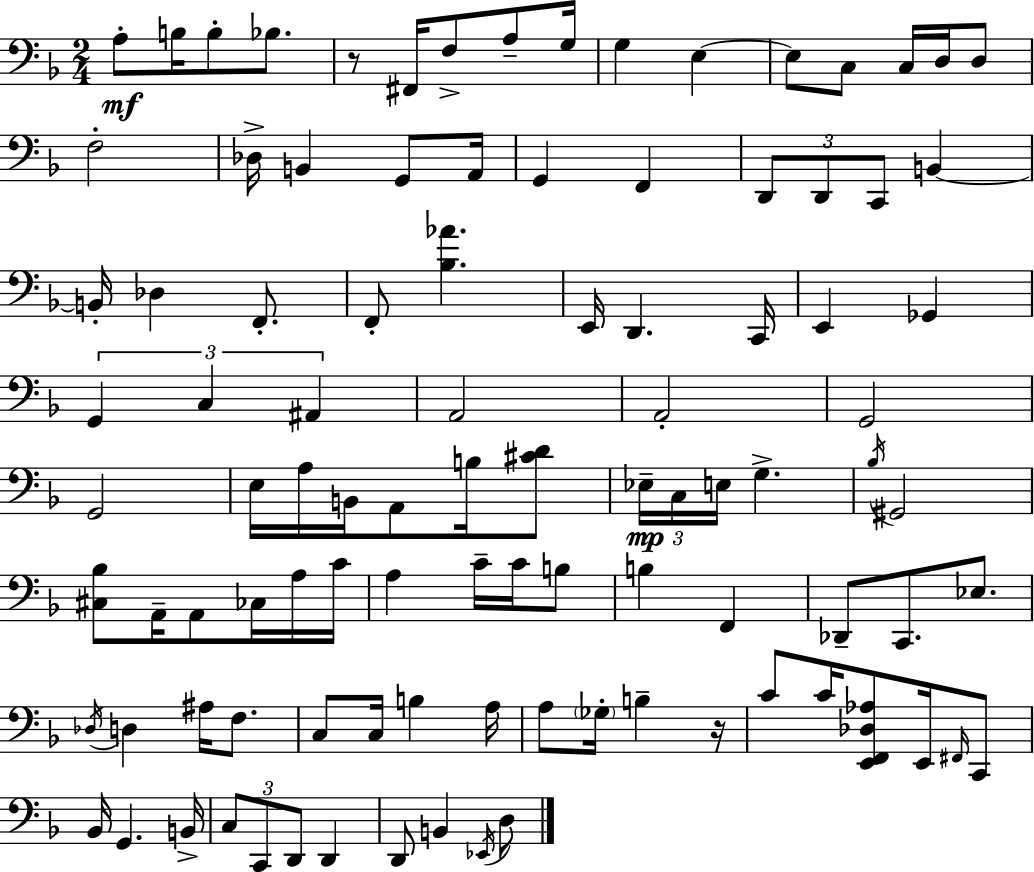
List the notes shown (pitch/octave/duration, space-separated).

A3/e B3/s B3/e Bb3/e. R/e F#2/s F3/e A3/e G3/s G3/q E3/q E3/e C3/e C3/s D3/s D3/e F3/h Db3/s B2/q G2/e A2/s G2/q F2/q 3(D2/e D2/e C2/e) B2/q B2/s Db3/q F2/e. F2/e [Bb3,Ab4]/q. E2/s D2/q. C2/s E2/q Gb2/q 3(G2/q C3/q A#2/q) A2/h A2/h G2/h G2/h E3/s A3/s B2/s A2/e B3/s [C#4,D4]/e 3(Eb3/s C3/s E3/s) G3/q. {Bb3/s} G#2/h [C#3,Bb3]/e A2/s A2/e Cb3/s A3/s C4/s A3/q C4/s C4/s B3/e B3/q F2/q Db2/e C2/e. Eb3/e. {Db3/s} D3/q A#3/s F3/e. C3/e C3/s B3/q A3/s A3/e Gb3/s B3/q R/s C4/e C4/s [E2,F2,Db3,Ab3]/e E2/s {F#2/s} C2/e Bb2/s G2/q. B2/s 3(C3/e C2/e D2/e) D2/q D2/e B2/q {Eb2/s} D3/e